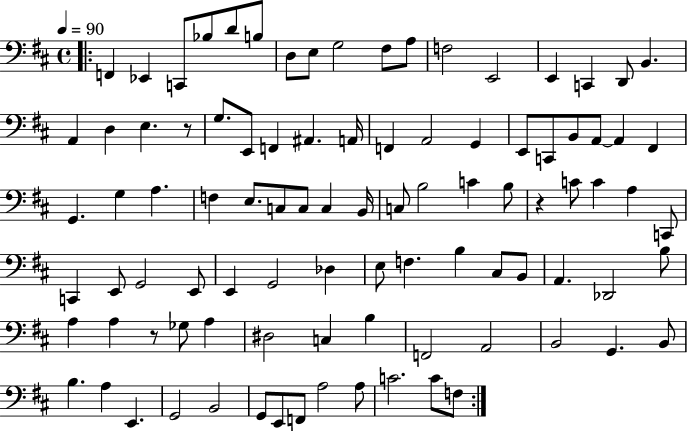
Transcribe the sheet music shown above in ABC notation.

X:1
T:
M:C
L:1/8
Q:1/4=90
K:D clef=bass
|: =F,,2 _E,,2 =C,, _B, D =B, | D, E, G,4 F, A, | =F,4 E,,4 | E,,2 =C,,2 D,, B,,3 |
A,,2 D,2 E,3 z | G,3/2 E,, =F,,2 ^A,,3 =A,,/2 | =F,,2 A,,4 G,,2 | E,, =C,, B,, A,,- A,,2 F,,2 |
G,,3 G,2 A,3 | =F,2 E,3/2 =C, =C, =C,2 B,,/2 | =C, B,4 =C2 B, | z2 =C =C2 A,2 =C,, |
=C,,2 E,, G,,4 E,, | E,,2 G,,4 _D,2 | E, =F,3 B,2 C, B,, | A,,3 _D,,4 B, |
A,2 A,2 z _G, A,2 | ^D,4 =C,2 B,2 | =F,,4 A,,4 | B,,4 G,,3 B,, |
B,3 A,2 E,,3 | G,,4 B,,4 | G,, E,, =F,, A,4 A, | =C6 =C =F, :|